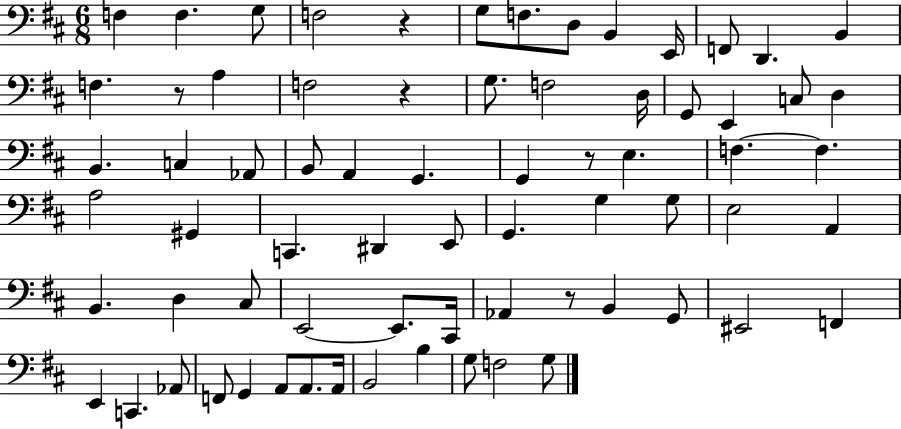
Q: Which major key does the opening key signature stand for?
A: D major